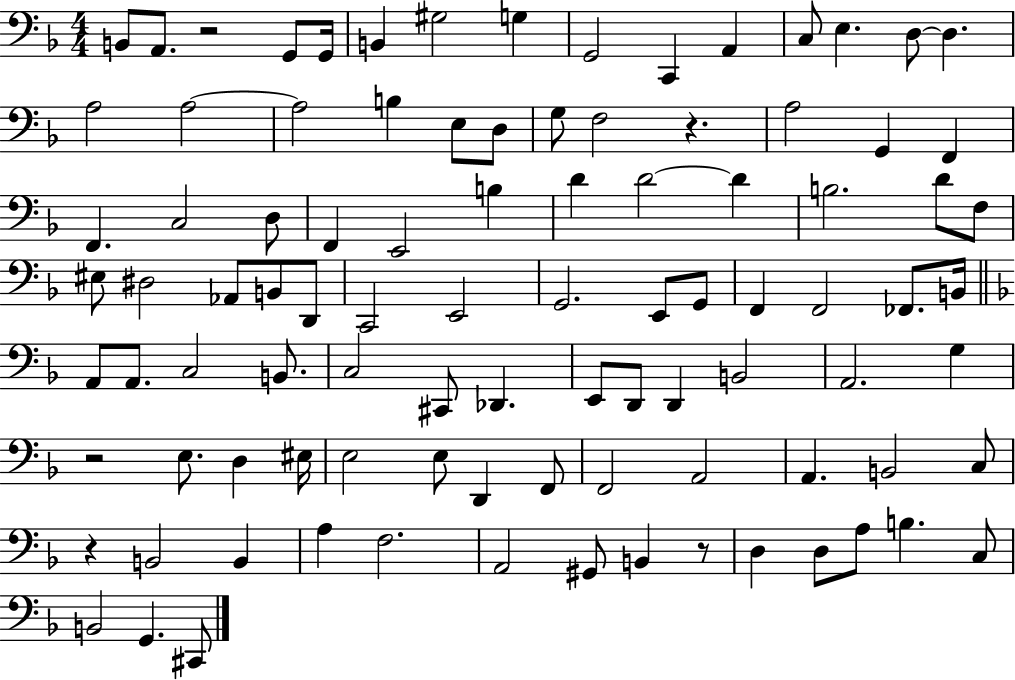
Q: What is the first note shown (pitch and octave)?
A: B2